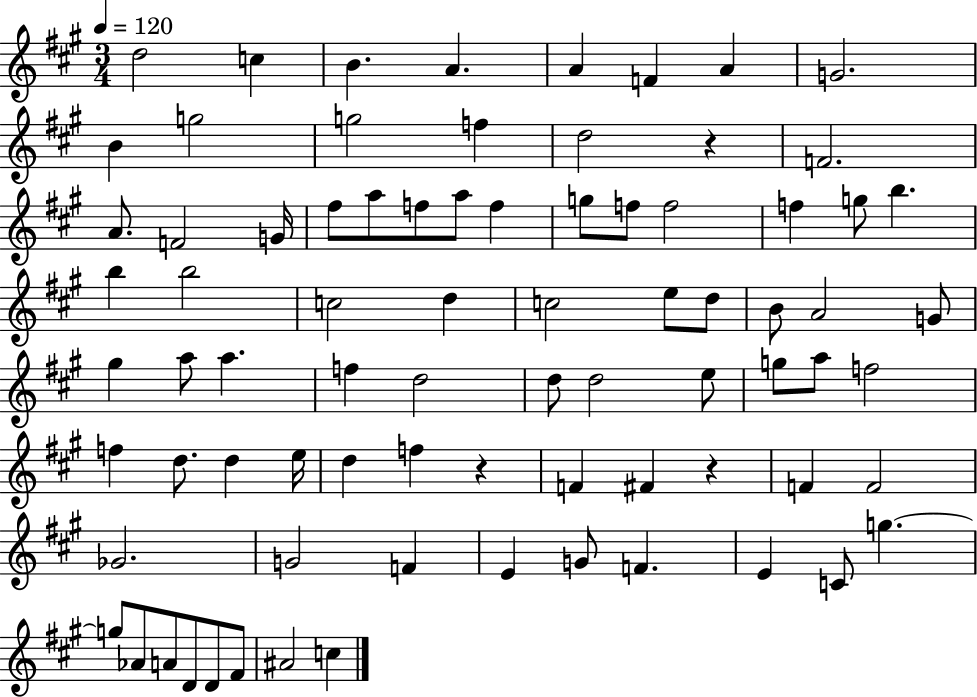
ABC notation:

X:1
T:
M:3/4
L:1/8
Q:1/4=120
K:A
d4 =c2 | B3 A3 | A2 =F2 A2 | =G6 |
B2 =g4 | =g4 =f2 | d4 z2 | =F6 |
A3/2 =F4 =G/2 | f a =f a =f2 | =g =f =f4 | =f2 =g b3 |
b2 b4 | =c4 d2 | =c4 e d | B A4 =G |
g2 a a3 | =f2 d4 | d d4 e | =g a =f4 |
=f2 d3/2 d2 e/2 | d2 =f2 z2 | =F2 ^F2 z2 | =F2 =F4 |
_G6 | =G4 =F2 | E2 =G =F3 | E2 =C =g3- |
=g _A =A D D F | ^A4 =c2 |]